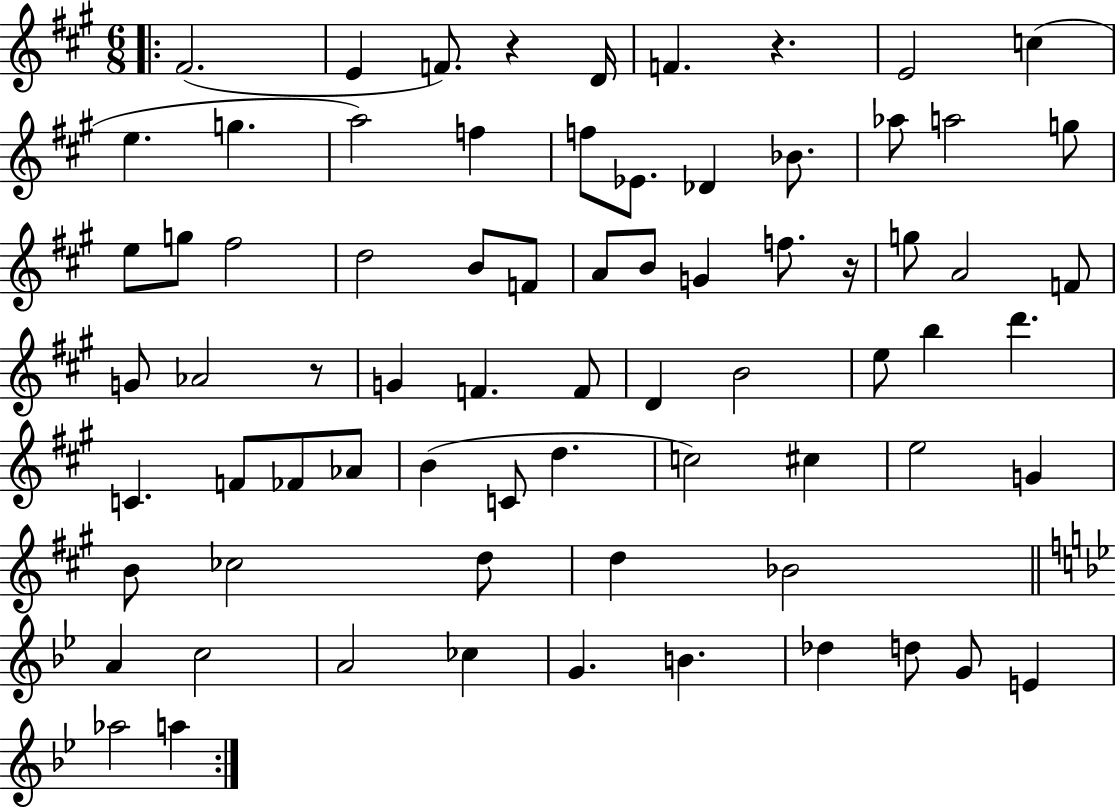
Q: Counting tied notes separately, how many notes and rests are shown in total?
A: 73